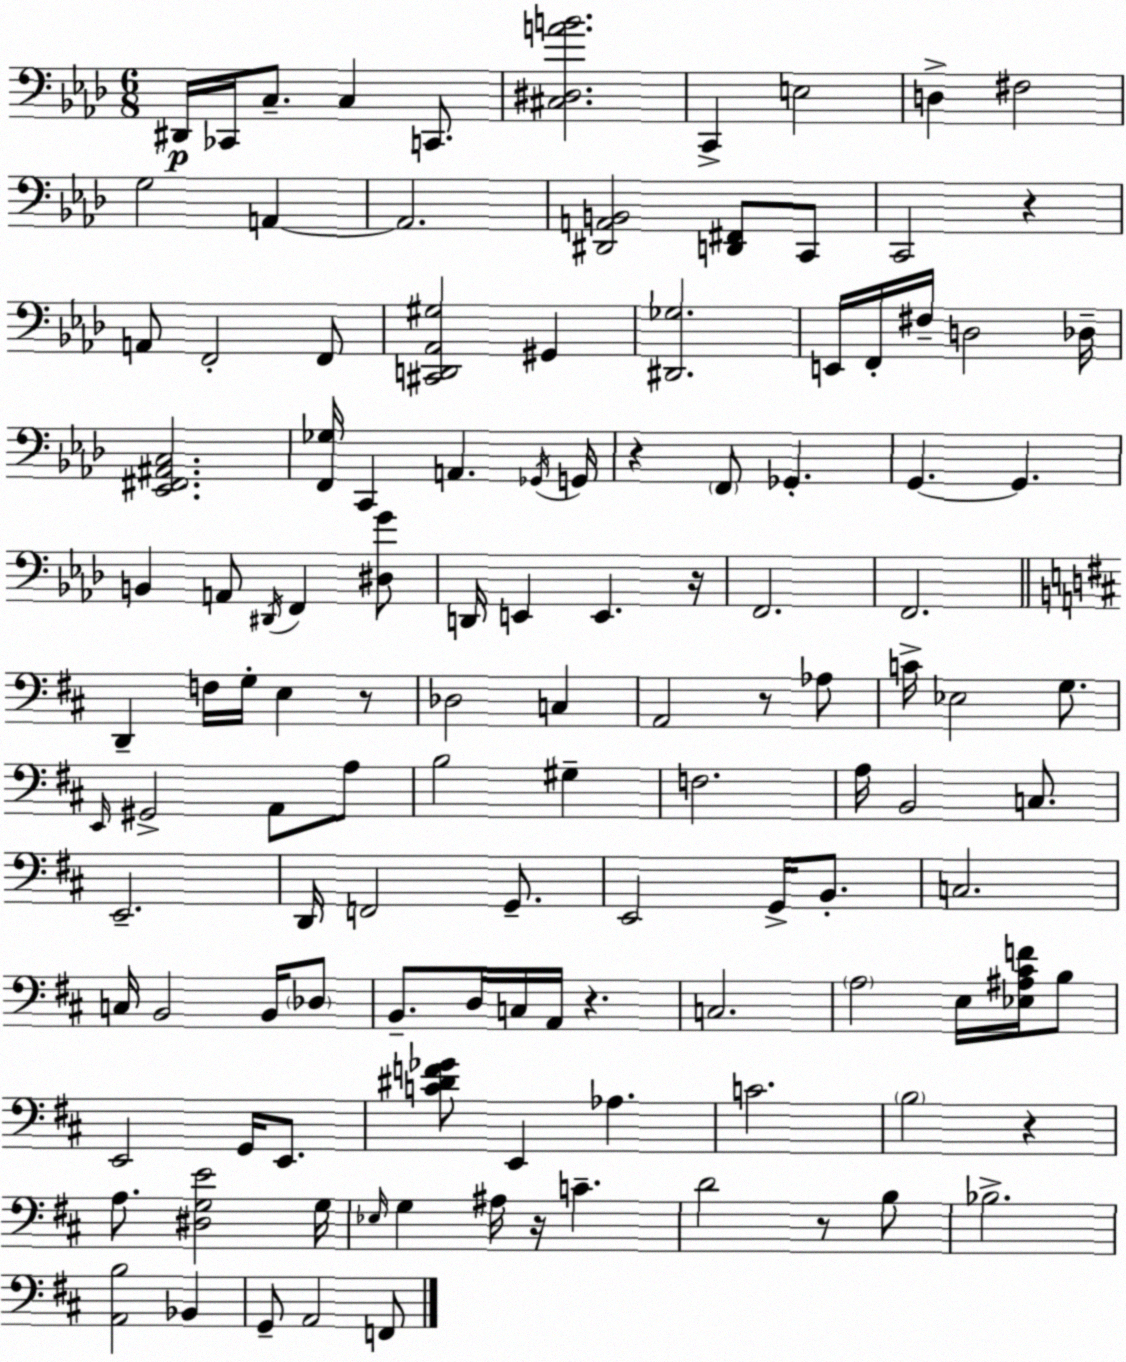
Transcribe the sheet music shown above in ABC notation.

X:1
T:
M:6/8
L:1/8
K:Fm clef=bass
!p!^D,,/2 _C,,/2 !tenuto!=C,3/2 =C,2 =C,,3/2 | [^C,^D,=A=B]6 | !accent!C,,2 =E,4 | !accent!=D,2 ^F,4 |
G,4 =A,,2- | =A,,6 | [^D,,=A,,=B,,]4 [=D,,^F,,] C,, | C,,4 z2 |
=A,, .F,,4 F,, | [^C,,=D,,A,,^G,]4 ^G,,2 | [^D,,_G,]6 | =E,,/2 .F,,/2 !tenuto!^F,/2 =D,4 !tenuto!_D,/2 |
[E,,^F,,^A,,C,]6 | [F,,_G,]/2 C,,2 =A,,3 {/_G,,/2} =G,,/2 | z2 F,, ._G,,3 | G,,3- G,,3 |
=B,,2 =A,, {/^D,,/2} F,,2 [^D,G] | =D,,/2 =E,,2 =E,,3 z/2 | F,,6 | F,,6 ||
K:Bm clef=bass
!tenuto!D,,2 =F,/2 .G,/2 E,2 z | _D,4 =C,2 | A,,4 z _A, | !accent!=C/2 _E,4 G,3/2 |
{E,,/2} !accent!^G,,4 A,, A, | B,4 !tenuto!^G,2 | =F,6 | A,/2 B,,4 =C,3/2 |
!tenuto!E,,6 | D,,/2 =F,,4 !tenuto!G,,3/2 | E,,4 !accent!G,,/2 .B,,3/2 | =C,6 |
=C,/2 B,,4 B,,/2 _D, | !tenuto!B,,3/2 D,/2 =C,/2 A,,/2 z3 | =C,6 | A,4 E,/2 [_E,^A,C=F]/2 B, |
E,,4 G,,/2 E,,3/2 | [=C^D=F_G] E,,2 _A,3 | =C6 | B,4 z2 |
A,3/2 [^D,G,E]4 G,/2 | {_E,/2} G,2 ^A,/2 z/2 !tenuto!=C3 | D4 z B, | !accent!_B,6 |
[A,,B,]4 _B,,2 | !tenuto!G,, A,,4 =F,, |]